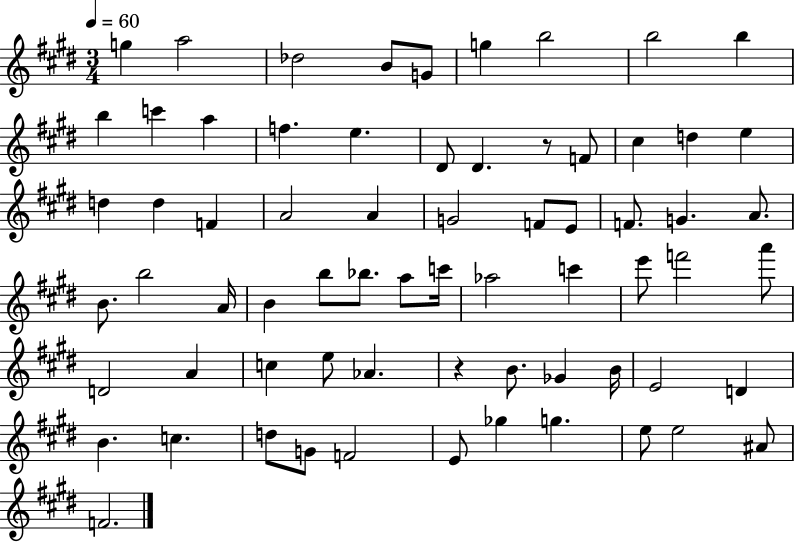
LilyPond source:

{
  \clef treble
  \numericTimeSignature
  \time 3/4
  \key e \major
  \tempo 4 = 60
  g''4 a''2 | des''2 b'8 g'8 | g''4 b''2 | b''2 b''4 | \break b''4 c'''4 a''4 | f''4. e''4. | dis'8 dis'4. r8 f'8 | cis''4 d''4 e''4 | \break d''4 d''4 f'4 | a'2 a'4 | g'2 f'8 e'8 | f'8. g'4. a'8. | \break b'8. b''2 a'16 | b'4 b''8 bes''8. a''8 c'''16 | aes''2 c'''4 | e'''8 f'''2 a'''8 | \break d'2 a'4 | c''4 e''8 aes'4. | r4 b'8. ges'4 b'16 | e'2 d'4 | \break b'4. c''4. | d''8 g'8 f'2 | e'8 ges''4 g''4. | e''8 e''2 ais'8 | \break f'2. | \bar "|."
}